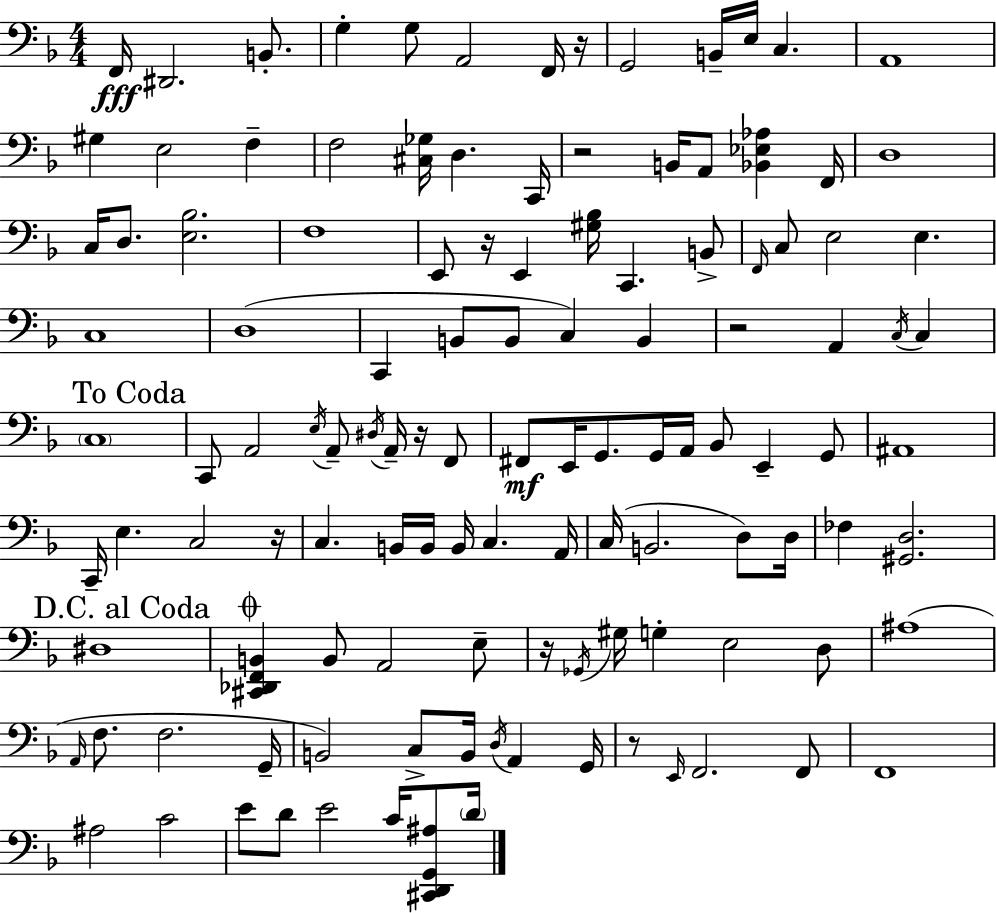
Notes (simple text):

F2/s D#2/h. B2/e. G3/q G3/e A2/h F2/s R/s G2/h B2/s E3/s C3/q. A2/w G#3/q E3/h F3/q F3/h [C#3,Gb3]/s D3/q. C2/s R/h B2/s A2/e [Bb2,Eb3,Ab3]/q F2/s D3/w C3/s D3/e. [E3,Bb3]/h. F3/w E2/e R/s E2/q [G#3,Bb3]/s C2/q. B2/e {F2/s} C3/e E3/h E3/q. C3/w D3/w C2/q B2/e B2/e C3/q B2/q R/h A2/q {C3/s} C3/q C3/w C2/e A2/h {E3/s} A2/e {D#3/s} A2/s R/s F2/e F#2/e E2/s G2/e. G2/s A2/s Bb2/e E2/q G2/e A#2/w C2/s E3/q. C3/h R/s C3/q. B2/s B2/s B2/s C3/q. A2/s C3/s B2/h. D3/e D3/s Fb3/q [G#2,D3]/h. D#3/w [C#2,Db2,F2,B2]/q B2/e A2/h E3/e R/s {Gb2/s} G#3/s G3/q E3/h D3/e A#3/w {A2/s} F3/e. F3/h. G2/s B2/h C3/e B2/s {D3/s} A2/q G2/s R/e {E2/s} F2/h. F2/e F2/w A#3/h C4/h E4/e D4/e E4/h C4/s [C#2,D2,G2,A#3]/e D4/s